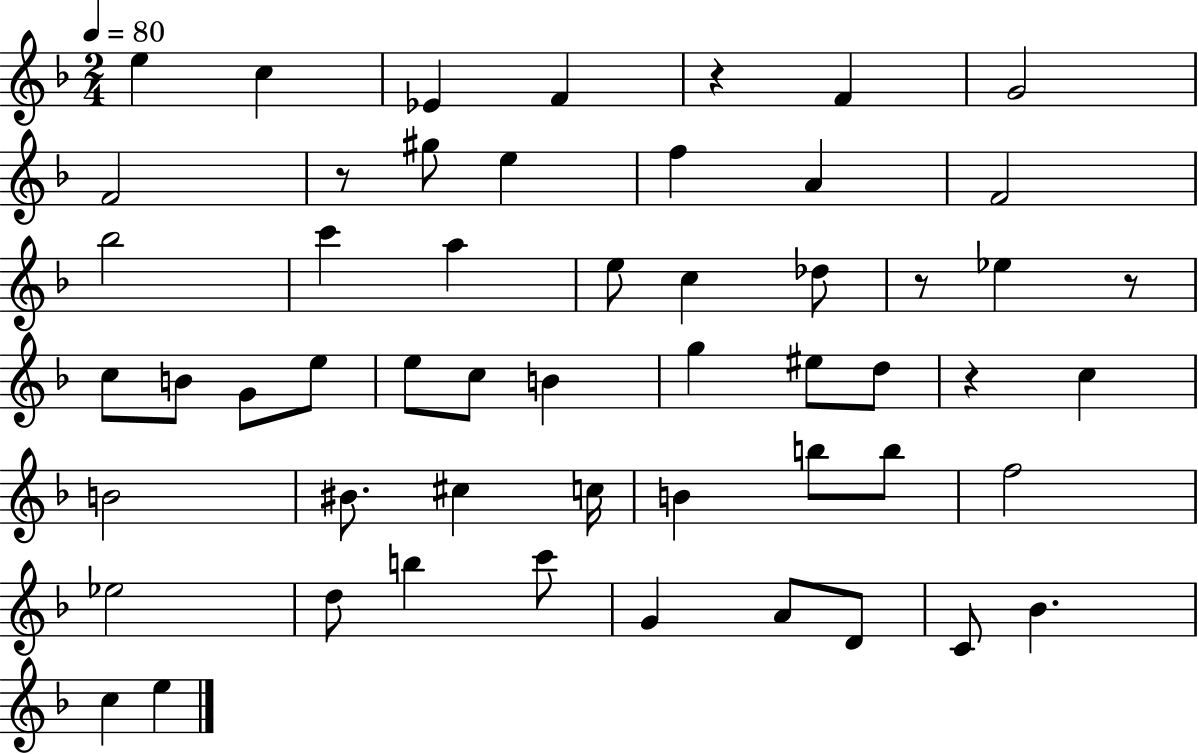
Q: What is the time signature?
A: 2/4